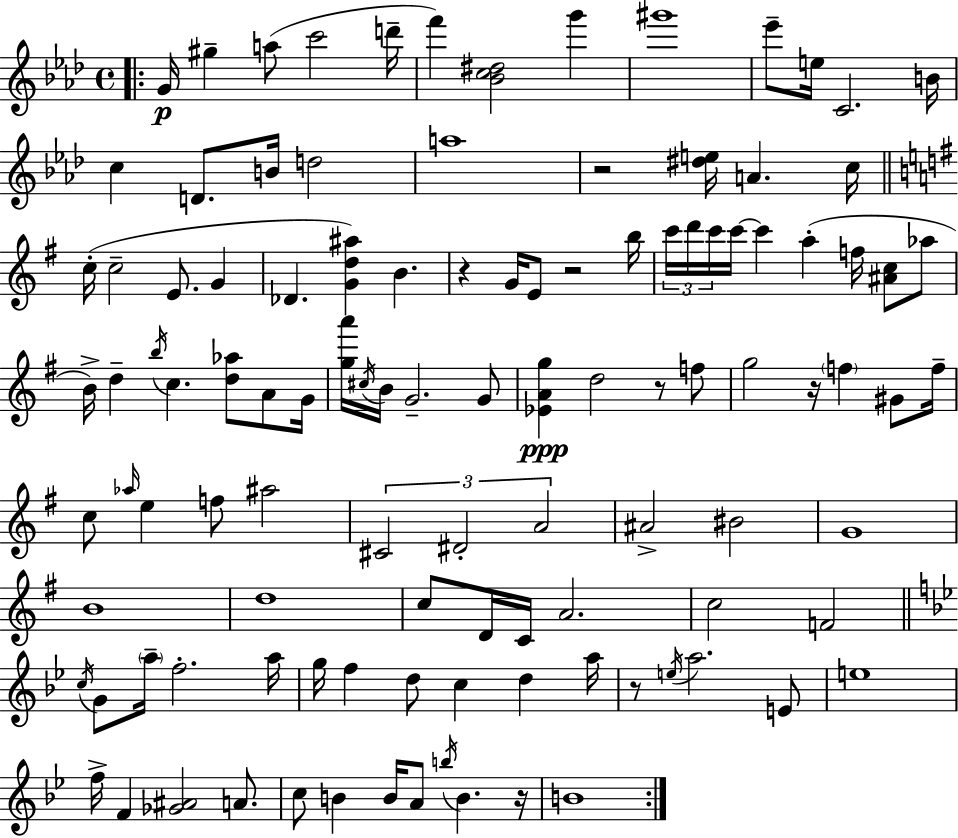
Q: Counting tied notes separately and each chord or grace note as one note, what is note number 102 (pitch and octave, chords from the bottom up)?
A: B5